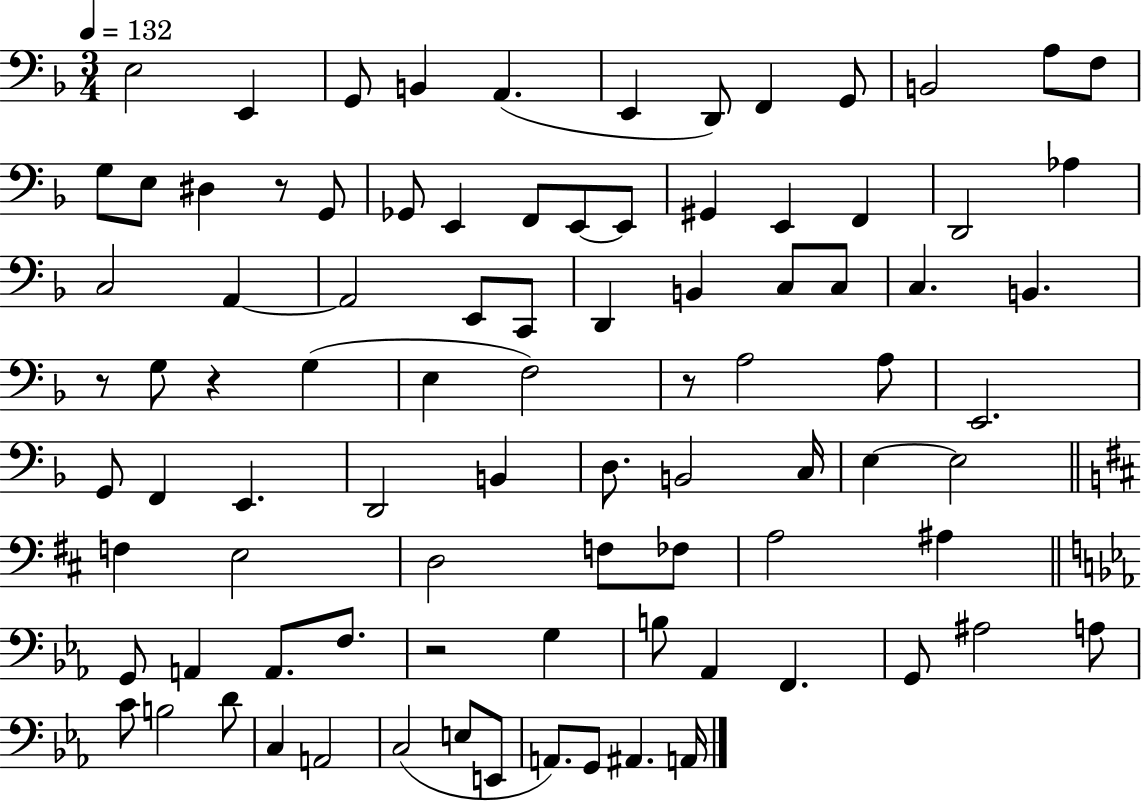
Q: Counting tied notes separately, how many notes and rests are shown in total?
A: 89